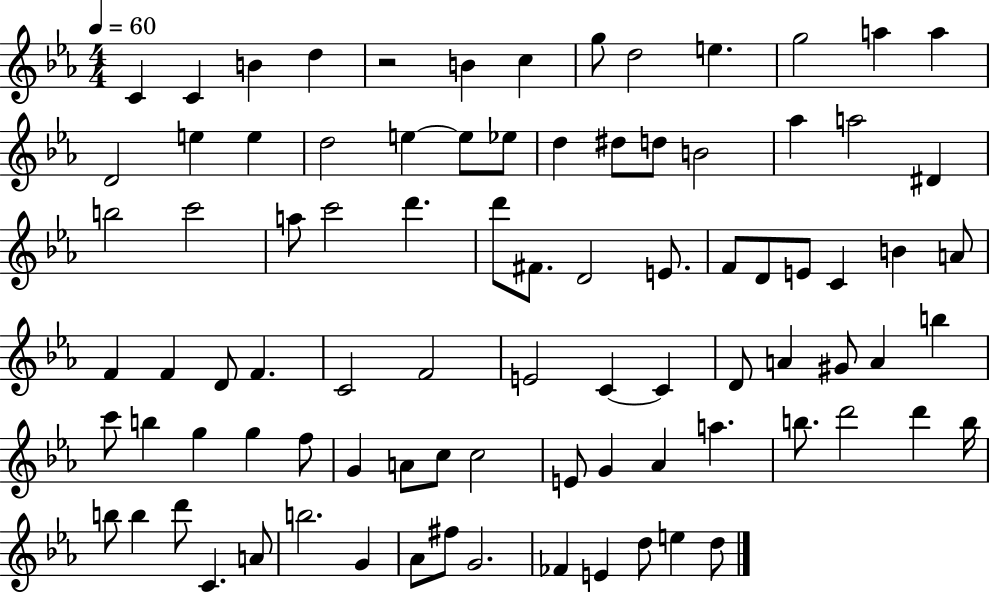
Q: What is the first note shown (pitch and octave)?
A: C4